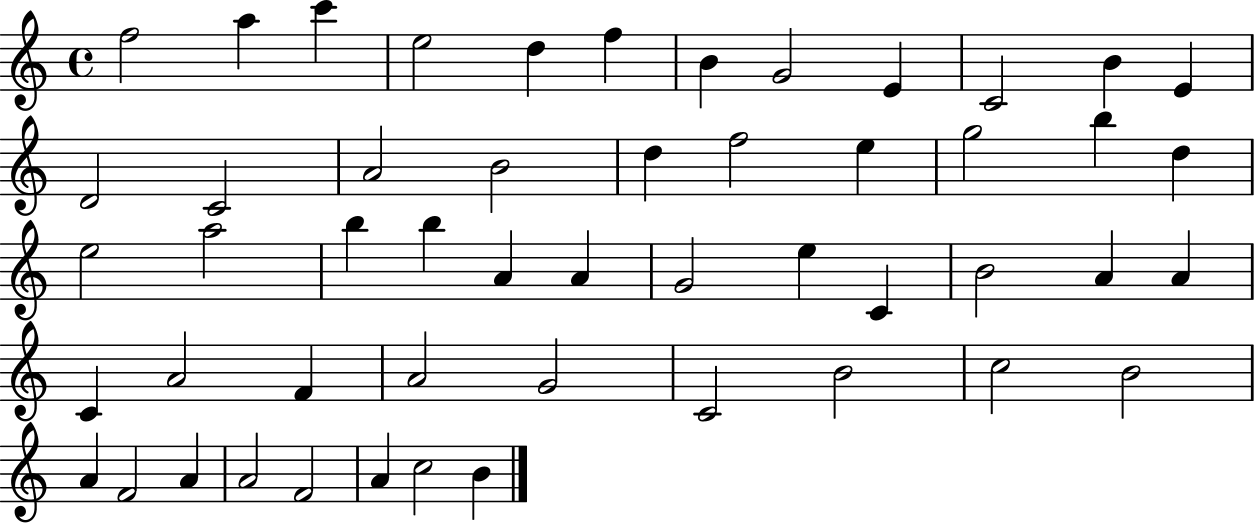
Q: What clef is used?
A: treble